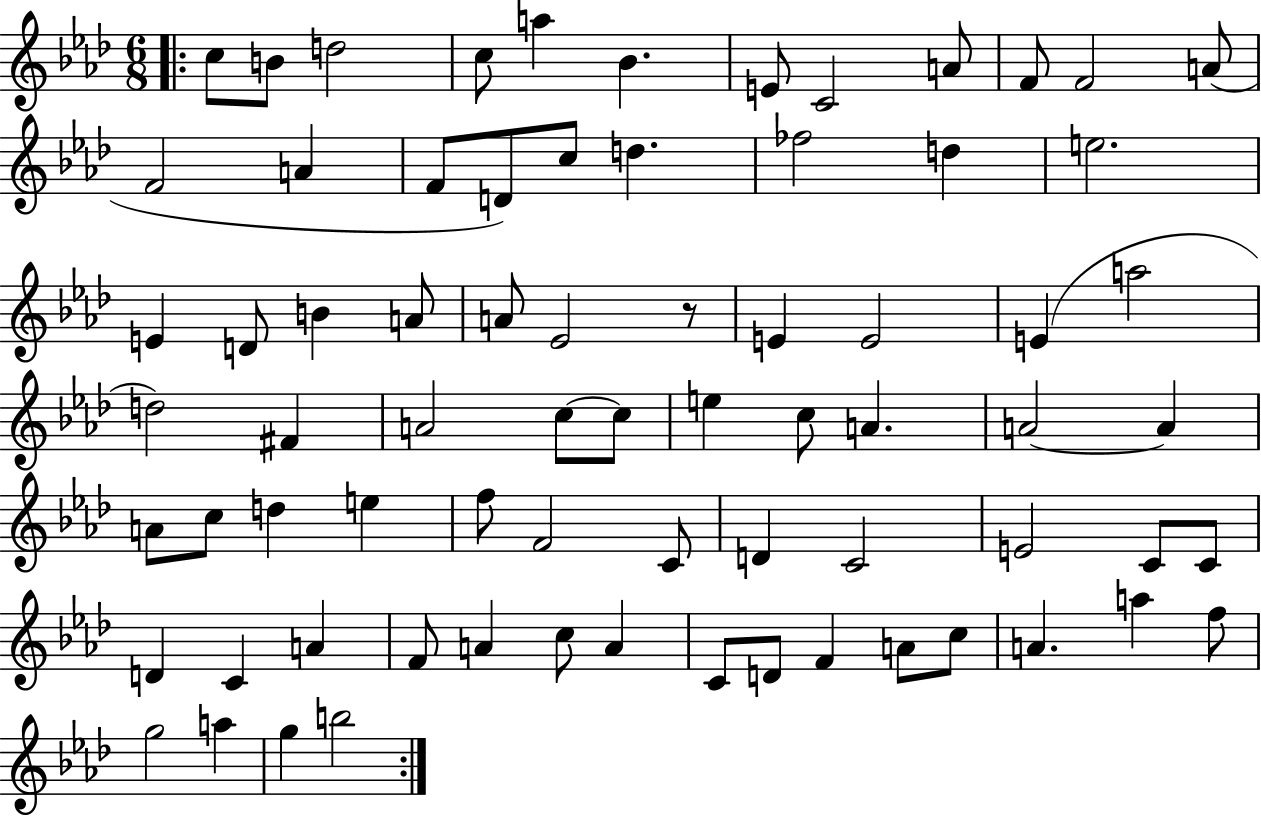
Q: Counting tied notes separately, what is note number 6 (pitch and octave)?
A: Bb4